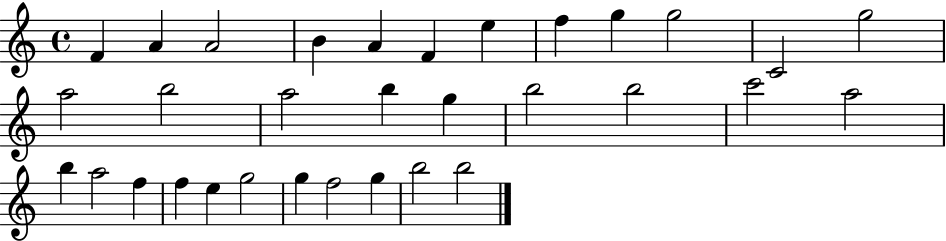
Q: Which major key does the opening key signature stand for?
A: C major